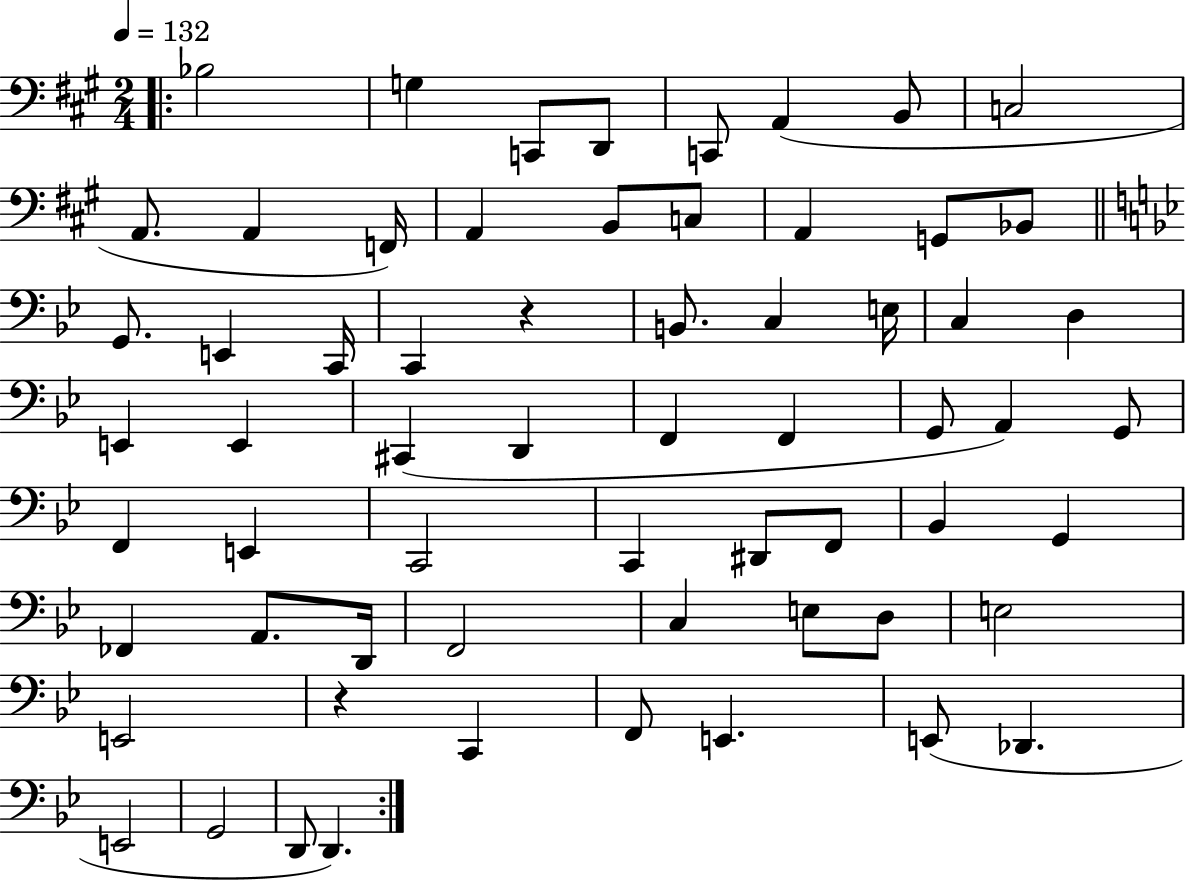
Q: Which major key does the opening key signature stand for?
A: A major